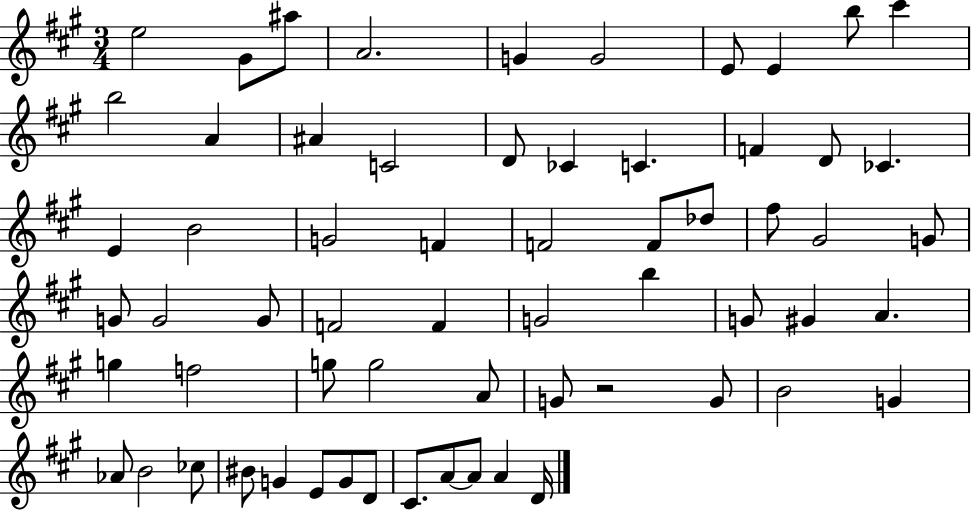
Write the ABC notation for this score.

X:1
T:
M:3/4
L:1/8
K:A
e4 G ^a | A6 | =G2 =G4 | E E2 b c'2 |
b4 A2 | ^A2 =C4 | D _C2 =C3 | =F2 D _C3 |
E2 B4 | =G4 =F2 | =F4 =F _d | f G4 =G |
=G =G4 =G | =F4 =F2 | =G4 b2 | =G ^G2 A3 |
=g2 =f4 | =g =g4 A | =G z4 =G | B4 =G2 |
_A B4 _c | ^B =G2 E =G D | C3/2 A- A A2 D/2 |]